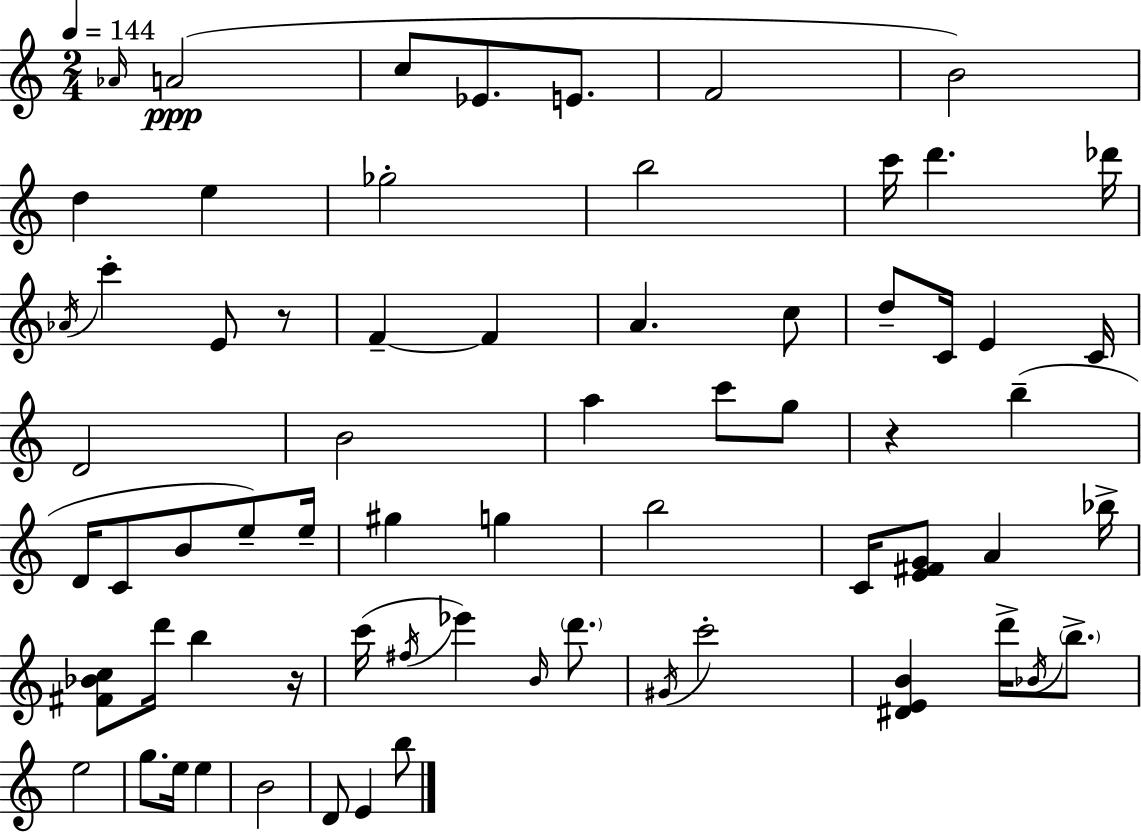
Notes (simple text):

{Ab4/s} A4/h C5/e Eb4/e. E4/e. F4/h B4/h D5/q E5/q Gb5/h B5/h C6/s D6/q. Db6/s {Ab4/s} C6/q E4/e R/e F4/q F4/q A4/q. C5/e D5/e C4/s E4/q C4/s D4/h B4/h A5/q C6/e G5/e R/q B5/q D4/s C4/e B4/e E5/e E5/s G#5/q G5/q B5/h C4/s [E4,F#4,G4]/e A4/q Bb5/s [F#4,Bb4,C5]/e D6/s B5/q R/s C6/s {F#5/s} Eb6/q {B4/s} D6/e. {G#4/s} C6/h [D#4,E4,B4]/q D6/s {Bb4/s} B5/e. E5/h G5/e. E5/s E5/q B4/h D4/e E4/q B5/e